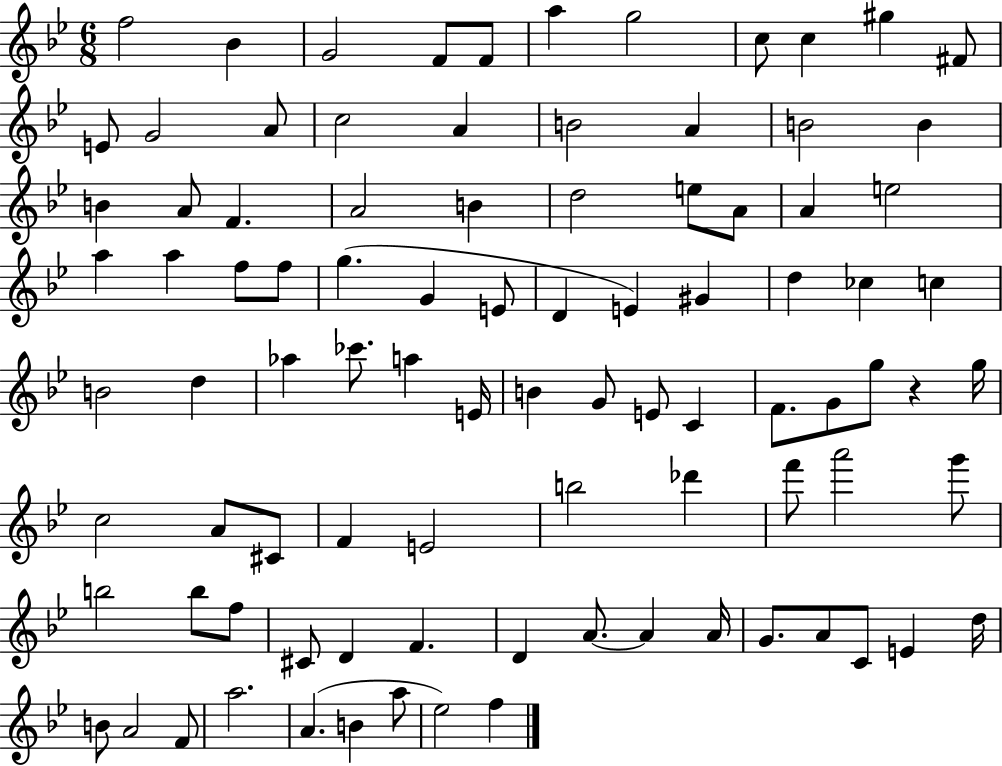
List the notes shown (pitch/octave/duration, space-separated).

F5/h Bb4/q G4/h F4/e F4/e A5/q G5/h C5/e C5/q G#5/q F#4/e E4/e G4/h A4/e C5/h A4/q B4/h A4/q B4/h B4/q B4/q A4/e F4/q. A4/h B4/q D5/h E5/e A4/e A4/q E5/h A5/q A5/q F5/e F5/e G5/q. G4/q E4/e D4/q E4/q G#4/q D5/q Cb5/q C5/q B4/h D5/q Ab5/q Cb6/e. A5/q E4/s B4/q G4/e E4/e C4/q F4/e. G4/e G5/e R/q G5/s C5/h A4/e C#4/e F4/q E4/h B5/h Db6/q F6/e A6/h G6/e B5/h B5/e F5/e C#4/e D4/q F4/q. D4/q A4/e. A4/q A4/s G4/e. A4/e C4/e E4/q D5/s B4/e A4/h F4/e A5/h. A4/q. B4/q A5/e Eb5/h F5/q